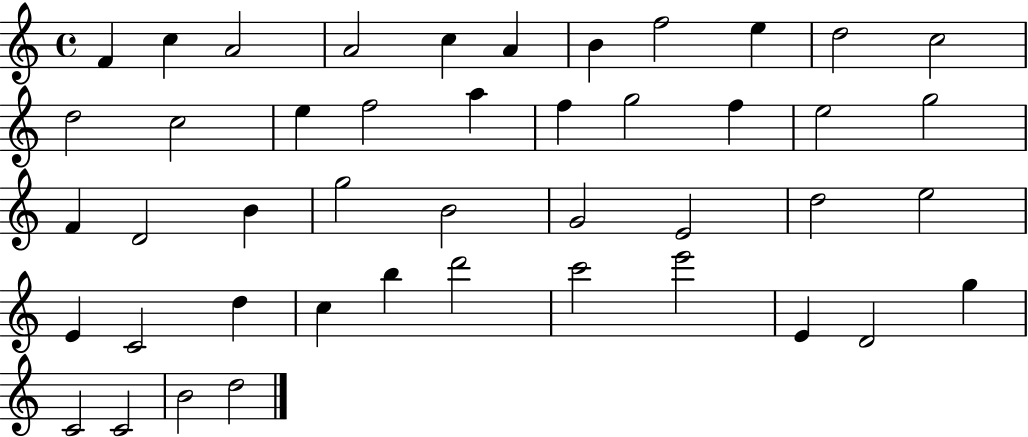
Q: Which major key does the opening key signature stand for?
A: C major